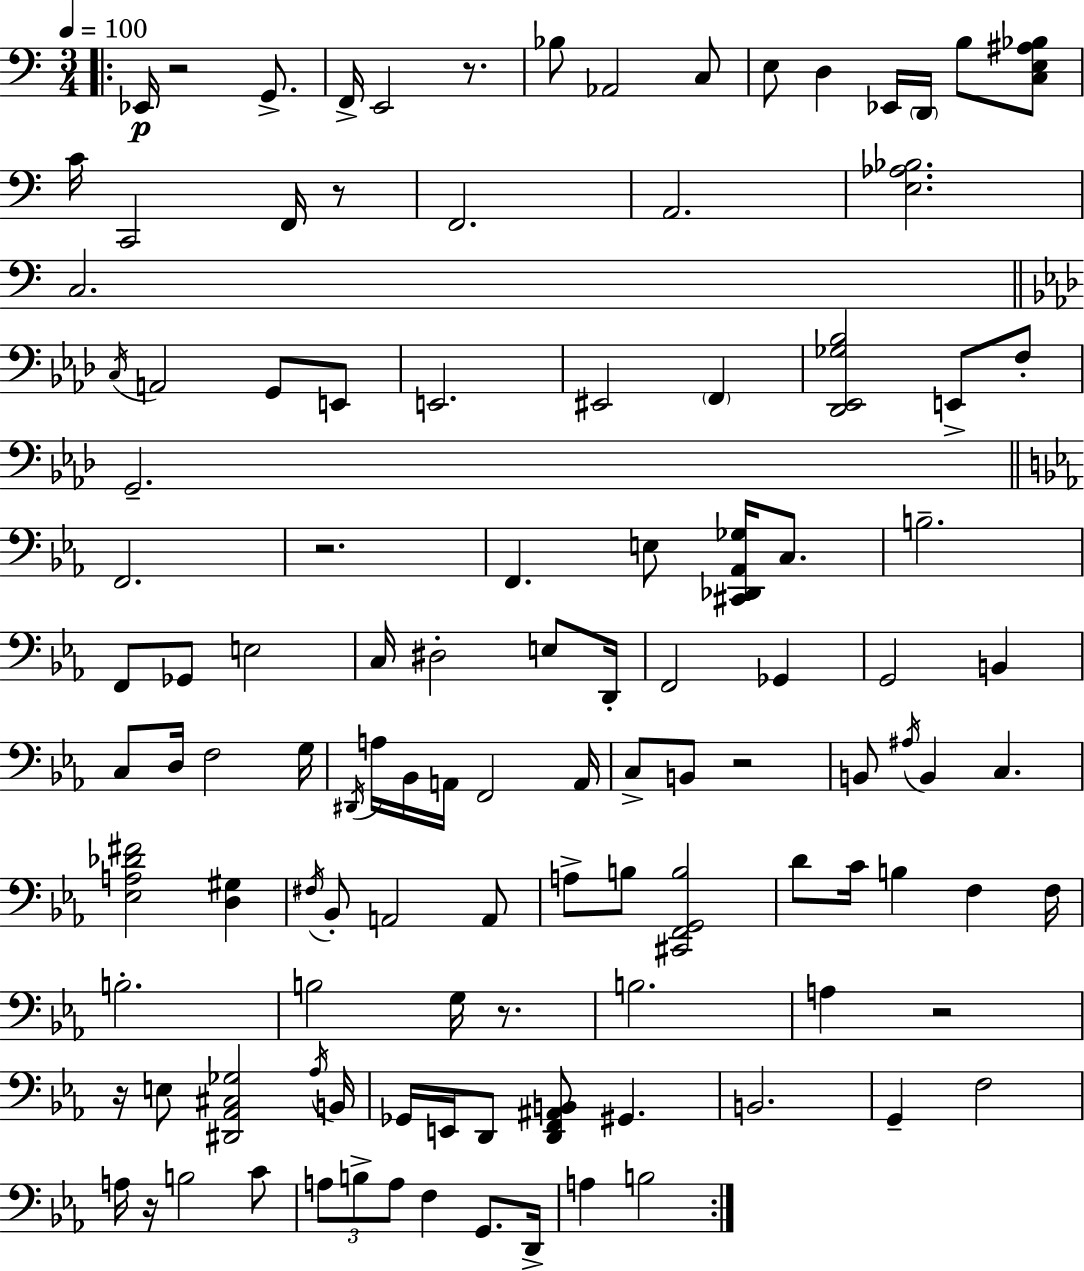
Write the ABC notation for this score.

X:1
T:
M:3/4
L:1/8
Q:1/4=100
K:C clef=bass
|: !p!_E,,/2 z4 !accent!G,,3/2 | !accent!F,,/2 E,,4 z3/2 | _B, _A,,4 C, | E, D,2 _E,,/2 D,,/2 B, [C,=E,^A,_B,] |
C/2 C,,4 F,,/2 z | F,,6 | A,,6 | [E,_A,_B,]6 |
C,6 ||
K:Fm clef=bass
{/C,/2} =A,,4 G,, =E,, | =E,,6 | ^E,,4 F,,2 | [D,,E,,_G,B,]4 !accent!=E,, .F, |
!tenuto!G,,6 ||
K:Eb clef=bass
F,,6 | z6 | F,,3 =E, [^C,,_D,,A,,_G,]/2 =C,3/2 | !tenuto!=B,6 |
F,, _G,, =E,4 | C,/2 .^D,4 =E, .=D,,/2 | F,,4 _G,,2 | G,,4 =B,,2 |
C, D,/2 F,4 G,/2 | {/^D,,/2} =A,/2 B,,/2 =A,,/2 F,,4 =A,,/2 | !accent!C, =B,, z4 | =B,, {/^A,/2} =B,,2 C,3 |
[E,=A,_D^F]4 [=D,^G,]2 | {/^F,/2} .B,, =A,,4 =A,, | !accent!=A, =B, [^C,,F,,G,,=B,]4 | D C/2 =B,2 F,2 F,/2 |
.=B,6 | =B,4 G,/2 z3/2 | =B,6 | =A,2 z4 |
z/2 =E, [^D,,A,,^C,_G,]4 {/A,/2} =B,,/2 | _G,,/2 =E,,/2 D,, [D,,F,,^A,,=B,,] ^G,,3 | =B,,6 | !tenuto!G,,2 F,4 |
=A,/2 z/2 =B,4 C | (3=A, !accent!=B, =A, F,2 G,,3/2 !accent!D,,/2 | =A,2 =B,4 :|